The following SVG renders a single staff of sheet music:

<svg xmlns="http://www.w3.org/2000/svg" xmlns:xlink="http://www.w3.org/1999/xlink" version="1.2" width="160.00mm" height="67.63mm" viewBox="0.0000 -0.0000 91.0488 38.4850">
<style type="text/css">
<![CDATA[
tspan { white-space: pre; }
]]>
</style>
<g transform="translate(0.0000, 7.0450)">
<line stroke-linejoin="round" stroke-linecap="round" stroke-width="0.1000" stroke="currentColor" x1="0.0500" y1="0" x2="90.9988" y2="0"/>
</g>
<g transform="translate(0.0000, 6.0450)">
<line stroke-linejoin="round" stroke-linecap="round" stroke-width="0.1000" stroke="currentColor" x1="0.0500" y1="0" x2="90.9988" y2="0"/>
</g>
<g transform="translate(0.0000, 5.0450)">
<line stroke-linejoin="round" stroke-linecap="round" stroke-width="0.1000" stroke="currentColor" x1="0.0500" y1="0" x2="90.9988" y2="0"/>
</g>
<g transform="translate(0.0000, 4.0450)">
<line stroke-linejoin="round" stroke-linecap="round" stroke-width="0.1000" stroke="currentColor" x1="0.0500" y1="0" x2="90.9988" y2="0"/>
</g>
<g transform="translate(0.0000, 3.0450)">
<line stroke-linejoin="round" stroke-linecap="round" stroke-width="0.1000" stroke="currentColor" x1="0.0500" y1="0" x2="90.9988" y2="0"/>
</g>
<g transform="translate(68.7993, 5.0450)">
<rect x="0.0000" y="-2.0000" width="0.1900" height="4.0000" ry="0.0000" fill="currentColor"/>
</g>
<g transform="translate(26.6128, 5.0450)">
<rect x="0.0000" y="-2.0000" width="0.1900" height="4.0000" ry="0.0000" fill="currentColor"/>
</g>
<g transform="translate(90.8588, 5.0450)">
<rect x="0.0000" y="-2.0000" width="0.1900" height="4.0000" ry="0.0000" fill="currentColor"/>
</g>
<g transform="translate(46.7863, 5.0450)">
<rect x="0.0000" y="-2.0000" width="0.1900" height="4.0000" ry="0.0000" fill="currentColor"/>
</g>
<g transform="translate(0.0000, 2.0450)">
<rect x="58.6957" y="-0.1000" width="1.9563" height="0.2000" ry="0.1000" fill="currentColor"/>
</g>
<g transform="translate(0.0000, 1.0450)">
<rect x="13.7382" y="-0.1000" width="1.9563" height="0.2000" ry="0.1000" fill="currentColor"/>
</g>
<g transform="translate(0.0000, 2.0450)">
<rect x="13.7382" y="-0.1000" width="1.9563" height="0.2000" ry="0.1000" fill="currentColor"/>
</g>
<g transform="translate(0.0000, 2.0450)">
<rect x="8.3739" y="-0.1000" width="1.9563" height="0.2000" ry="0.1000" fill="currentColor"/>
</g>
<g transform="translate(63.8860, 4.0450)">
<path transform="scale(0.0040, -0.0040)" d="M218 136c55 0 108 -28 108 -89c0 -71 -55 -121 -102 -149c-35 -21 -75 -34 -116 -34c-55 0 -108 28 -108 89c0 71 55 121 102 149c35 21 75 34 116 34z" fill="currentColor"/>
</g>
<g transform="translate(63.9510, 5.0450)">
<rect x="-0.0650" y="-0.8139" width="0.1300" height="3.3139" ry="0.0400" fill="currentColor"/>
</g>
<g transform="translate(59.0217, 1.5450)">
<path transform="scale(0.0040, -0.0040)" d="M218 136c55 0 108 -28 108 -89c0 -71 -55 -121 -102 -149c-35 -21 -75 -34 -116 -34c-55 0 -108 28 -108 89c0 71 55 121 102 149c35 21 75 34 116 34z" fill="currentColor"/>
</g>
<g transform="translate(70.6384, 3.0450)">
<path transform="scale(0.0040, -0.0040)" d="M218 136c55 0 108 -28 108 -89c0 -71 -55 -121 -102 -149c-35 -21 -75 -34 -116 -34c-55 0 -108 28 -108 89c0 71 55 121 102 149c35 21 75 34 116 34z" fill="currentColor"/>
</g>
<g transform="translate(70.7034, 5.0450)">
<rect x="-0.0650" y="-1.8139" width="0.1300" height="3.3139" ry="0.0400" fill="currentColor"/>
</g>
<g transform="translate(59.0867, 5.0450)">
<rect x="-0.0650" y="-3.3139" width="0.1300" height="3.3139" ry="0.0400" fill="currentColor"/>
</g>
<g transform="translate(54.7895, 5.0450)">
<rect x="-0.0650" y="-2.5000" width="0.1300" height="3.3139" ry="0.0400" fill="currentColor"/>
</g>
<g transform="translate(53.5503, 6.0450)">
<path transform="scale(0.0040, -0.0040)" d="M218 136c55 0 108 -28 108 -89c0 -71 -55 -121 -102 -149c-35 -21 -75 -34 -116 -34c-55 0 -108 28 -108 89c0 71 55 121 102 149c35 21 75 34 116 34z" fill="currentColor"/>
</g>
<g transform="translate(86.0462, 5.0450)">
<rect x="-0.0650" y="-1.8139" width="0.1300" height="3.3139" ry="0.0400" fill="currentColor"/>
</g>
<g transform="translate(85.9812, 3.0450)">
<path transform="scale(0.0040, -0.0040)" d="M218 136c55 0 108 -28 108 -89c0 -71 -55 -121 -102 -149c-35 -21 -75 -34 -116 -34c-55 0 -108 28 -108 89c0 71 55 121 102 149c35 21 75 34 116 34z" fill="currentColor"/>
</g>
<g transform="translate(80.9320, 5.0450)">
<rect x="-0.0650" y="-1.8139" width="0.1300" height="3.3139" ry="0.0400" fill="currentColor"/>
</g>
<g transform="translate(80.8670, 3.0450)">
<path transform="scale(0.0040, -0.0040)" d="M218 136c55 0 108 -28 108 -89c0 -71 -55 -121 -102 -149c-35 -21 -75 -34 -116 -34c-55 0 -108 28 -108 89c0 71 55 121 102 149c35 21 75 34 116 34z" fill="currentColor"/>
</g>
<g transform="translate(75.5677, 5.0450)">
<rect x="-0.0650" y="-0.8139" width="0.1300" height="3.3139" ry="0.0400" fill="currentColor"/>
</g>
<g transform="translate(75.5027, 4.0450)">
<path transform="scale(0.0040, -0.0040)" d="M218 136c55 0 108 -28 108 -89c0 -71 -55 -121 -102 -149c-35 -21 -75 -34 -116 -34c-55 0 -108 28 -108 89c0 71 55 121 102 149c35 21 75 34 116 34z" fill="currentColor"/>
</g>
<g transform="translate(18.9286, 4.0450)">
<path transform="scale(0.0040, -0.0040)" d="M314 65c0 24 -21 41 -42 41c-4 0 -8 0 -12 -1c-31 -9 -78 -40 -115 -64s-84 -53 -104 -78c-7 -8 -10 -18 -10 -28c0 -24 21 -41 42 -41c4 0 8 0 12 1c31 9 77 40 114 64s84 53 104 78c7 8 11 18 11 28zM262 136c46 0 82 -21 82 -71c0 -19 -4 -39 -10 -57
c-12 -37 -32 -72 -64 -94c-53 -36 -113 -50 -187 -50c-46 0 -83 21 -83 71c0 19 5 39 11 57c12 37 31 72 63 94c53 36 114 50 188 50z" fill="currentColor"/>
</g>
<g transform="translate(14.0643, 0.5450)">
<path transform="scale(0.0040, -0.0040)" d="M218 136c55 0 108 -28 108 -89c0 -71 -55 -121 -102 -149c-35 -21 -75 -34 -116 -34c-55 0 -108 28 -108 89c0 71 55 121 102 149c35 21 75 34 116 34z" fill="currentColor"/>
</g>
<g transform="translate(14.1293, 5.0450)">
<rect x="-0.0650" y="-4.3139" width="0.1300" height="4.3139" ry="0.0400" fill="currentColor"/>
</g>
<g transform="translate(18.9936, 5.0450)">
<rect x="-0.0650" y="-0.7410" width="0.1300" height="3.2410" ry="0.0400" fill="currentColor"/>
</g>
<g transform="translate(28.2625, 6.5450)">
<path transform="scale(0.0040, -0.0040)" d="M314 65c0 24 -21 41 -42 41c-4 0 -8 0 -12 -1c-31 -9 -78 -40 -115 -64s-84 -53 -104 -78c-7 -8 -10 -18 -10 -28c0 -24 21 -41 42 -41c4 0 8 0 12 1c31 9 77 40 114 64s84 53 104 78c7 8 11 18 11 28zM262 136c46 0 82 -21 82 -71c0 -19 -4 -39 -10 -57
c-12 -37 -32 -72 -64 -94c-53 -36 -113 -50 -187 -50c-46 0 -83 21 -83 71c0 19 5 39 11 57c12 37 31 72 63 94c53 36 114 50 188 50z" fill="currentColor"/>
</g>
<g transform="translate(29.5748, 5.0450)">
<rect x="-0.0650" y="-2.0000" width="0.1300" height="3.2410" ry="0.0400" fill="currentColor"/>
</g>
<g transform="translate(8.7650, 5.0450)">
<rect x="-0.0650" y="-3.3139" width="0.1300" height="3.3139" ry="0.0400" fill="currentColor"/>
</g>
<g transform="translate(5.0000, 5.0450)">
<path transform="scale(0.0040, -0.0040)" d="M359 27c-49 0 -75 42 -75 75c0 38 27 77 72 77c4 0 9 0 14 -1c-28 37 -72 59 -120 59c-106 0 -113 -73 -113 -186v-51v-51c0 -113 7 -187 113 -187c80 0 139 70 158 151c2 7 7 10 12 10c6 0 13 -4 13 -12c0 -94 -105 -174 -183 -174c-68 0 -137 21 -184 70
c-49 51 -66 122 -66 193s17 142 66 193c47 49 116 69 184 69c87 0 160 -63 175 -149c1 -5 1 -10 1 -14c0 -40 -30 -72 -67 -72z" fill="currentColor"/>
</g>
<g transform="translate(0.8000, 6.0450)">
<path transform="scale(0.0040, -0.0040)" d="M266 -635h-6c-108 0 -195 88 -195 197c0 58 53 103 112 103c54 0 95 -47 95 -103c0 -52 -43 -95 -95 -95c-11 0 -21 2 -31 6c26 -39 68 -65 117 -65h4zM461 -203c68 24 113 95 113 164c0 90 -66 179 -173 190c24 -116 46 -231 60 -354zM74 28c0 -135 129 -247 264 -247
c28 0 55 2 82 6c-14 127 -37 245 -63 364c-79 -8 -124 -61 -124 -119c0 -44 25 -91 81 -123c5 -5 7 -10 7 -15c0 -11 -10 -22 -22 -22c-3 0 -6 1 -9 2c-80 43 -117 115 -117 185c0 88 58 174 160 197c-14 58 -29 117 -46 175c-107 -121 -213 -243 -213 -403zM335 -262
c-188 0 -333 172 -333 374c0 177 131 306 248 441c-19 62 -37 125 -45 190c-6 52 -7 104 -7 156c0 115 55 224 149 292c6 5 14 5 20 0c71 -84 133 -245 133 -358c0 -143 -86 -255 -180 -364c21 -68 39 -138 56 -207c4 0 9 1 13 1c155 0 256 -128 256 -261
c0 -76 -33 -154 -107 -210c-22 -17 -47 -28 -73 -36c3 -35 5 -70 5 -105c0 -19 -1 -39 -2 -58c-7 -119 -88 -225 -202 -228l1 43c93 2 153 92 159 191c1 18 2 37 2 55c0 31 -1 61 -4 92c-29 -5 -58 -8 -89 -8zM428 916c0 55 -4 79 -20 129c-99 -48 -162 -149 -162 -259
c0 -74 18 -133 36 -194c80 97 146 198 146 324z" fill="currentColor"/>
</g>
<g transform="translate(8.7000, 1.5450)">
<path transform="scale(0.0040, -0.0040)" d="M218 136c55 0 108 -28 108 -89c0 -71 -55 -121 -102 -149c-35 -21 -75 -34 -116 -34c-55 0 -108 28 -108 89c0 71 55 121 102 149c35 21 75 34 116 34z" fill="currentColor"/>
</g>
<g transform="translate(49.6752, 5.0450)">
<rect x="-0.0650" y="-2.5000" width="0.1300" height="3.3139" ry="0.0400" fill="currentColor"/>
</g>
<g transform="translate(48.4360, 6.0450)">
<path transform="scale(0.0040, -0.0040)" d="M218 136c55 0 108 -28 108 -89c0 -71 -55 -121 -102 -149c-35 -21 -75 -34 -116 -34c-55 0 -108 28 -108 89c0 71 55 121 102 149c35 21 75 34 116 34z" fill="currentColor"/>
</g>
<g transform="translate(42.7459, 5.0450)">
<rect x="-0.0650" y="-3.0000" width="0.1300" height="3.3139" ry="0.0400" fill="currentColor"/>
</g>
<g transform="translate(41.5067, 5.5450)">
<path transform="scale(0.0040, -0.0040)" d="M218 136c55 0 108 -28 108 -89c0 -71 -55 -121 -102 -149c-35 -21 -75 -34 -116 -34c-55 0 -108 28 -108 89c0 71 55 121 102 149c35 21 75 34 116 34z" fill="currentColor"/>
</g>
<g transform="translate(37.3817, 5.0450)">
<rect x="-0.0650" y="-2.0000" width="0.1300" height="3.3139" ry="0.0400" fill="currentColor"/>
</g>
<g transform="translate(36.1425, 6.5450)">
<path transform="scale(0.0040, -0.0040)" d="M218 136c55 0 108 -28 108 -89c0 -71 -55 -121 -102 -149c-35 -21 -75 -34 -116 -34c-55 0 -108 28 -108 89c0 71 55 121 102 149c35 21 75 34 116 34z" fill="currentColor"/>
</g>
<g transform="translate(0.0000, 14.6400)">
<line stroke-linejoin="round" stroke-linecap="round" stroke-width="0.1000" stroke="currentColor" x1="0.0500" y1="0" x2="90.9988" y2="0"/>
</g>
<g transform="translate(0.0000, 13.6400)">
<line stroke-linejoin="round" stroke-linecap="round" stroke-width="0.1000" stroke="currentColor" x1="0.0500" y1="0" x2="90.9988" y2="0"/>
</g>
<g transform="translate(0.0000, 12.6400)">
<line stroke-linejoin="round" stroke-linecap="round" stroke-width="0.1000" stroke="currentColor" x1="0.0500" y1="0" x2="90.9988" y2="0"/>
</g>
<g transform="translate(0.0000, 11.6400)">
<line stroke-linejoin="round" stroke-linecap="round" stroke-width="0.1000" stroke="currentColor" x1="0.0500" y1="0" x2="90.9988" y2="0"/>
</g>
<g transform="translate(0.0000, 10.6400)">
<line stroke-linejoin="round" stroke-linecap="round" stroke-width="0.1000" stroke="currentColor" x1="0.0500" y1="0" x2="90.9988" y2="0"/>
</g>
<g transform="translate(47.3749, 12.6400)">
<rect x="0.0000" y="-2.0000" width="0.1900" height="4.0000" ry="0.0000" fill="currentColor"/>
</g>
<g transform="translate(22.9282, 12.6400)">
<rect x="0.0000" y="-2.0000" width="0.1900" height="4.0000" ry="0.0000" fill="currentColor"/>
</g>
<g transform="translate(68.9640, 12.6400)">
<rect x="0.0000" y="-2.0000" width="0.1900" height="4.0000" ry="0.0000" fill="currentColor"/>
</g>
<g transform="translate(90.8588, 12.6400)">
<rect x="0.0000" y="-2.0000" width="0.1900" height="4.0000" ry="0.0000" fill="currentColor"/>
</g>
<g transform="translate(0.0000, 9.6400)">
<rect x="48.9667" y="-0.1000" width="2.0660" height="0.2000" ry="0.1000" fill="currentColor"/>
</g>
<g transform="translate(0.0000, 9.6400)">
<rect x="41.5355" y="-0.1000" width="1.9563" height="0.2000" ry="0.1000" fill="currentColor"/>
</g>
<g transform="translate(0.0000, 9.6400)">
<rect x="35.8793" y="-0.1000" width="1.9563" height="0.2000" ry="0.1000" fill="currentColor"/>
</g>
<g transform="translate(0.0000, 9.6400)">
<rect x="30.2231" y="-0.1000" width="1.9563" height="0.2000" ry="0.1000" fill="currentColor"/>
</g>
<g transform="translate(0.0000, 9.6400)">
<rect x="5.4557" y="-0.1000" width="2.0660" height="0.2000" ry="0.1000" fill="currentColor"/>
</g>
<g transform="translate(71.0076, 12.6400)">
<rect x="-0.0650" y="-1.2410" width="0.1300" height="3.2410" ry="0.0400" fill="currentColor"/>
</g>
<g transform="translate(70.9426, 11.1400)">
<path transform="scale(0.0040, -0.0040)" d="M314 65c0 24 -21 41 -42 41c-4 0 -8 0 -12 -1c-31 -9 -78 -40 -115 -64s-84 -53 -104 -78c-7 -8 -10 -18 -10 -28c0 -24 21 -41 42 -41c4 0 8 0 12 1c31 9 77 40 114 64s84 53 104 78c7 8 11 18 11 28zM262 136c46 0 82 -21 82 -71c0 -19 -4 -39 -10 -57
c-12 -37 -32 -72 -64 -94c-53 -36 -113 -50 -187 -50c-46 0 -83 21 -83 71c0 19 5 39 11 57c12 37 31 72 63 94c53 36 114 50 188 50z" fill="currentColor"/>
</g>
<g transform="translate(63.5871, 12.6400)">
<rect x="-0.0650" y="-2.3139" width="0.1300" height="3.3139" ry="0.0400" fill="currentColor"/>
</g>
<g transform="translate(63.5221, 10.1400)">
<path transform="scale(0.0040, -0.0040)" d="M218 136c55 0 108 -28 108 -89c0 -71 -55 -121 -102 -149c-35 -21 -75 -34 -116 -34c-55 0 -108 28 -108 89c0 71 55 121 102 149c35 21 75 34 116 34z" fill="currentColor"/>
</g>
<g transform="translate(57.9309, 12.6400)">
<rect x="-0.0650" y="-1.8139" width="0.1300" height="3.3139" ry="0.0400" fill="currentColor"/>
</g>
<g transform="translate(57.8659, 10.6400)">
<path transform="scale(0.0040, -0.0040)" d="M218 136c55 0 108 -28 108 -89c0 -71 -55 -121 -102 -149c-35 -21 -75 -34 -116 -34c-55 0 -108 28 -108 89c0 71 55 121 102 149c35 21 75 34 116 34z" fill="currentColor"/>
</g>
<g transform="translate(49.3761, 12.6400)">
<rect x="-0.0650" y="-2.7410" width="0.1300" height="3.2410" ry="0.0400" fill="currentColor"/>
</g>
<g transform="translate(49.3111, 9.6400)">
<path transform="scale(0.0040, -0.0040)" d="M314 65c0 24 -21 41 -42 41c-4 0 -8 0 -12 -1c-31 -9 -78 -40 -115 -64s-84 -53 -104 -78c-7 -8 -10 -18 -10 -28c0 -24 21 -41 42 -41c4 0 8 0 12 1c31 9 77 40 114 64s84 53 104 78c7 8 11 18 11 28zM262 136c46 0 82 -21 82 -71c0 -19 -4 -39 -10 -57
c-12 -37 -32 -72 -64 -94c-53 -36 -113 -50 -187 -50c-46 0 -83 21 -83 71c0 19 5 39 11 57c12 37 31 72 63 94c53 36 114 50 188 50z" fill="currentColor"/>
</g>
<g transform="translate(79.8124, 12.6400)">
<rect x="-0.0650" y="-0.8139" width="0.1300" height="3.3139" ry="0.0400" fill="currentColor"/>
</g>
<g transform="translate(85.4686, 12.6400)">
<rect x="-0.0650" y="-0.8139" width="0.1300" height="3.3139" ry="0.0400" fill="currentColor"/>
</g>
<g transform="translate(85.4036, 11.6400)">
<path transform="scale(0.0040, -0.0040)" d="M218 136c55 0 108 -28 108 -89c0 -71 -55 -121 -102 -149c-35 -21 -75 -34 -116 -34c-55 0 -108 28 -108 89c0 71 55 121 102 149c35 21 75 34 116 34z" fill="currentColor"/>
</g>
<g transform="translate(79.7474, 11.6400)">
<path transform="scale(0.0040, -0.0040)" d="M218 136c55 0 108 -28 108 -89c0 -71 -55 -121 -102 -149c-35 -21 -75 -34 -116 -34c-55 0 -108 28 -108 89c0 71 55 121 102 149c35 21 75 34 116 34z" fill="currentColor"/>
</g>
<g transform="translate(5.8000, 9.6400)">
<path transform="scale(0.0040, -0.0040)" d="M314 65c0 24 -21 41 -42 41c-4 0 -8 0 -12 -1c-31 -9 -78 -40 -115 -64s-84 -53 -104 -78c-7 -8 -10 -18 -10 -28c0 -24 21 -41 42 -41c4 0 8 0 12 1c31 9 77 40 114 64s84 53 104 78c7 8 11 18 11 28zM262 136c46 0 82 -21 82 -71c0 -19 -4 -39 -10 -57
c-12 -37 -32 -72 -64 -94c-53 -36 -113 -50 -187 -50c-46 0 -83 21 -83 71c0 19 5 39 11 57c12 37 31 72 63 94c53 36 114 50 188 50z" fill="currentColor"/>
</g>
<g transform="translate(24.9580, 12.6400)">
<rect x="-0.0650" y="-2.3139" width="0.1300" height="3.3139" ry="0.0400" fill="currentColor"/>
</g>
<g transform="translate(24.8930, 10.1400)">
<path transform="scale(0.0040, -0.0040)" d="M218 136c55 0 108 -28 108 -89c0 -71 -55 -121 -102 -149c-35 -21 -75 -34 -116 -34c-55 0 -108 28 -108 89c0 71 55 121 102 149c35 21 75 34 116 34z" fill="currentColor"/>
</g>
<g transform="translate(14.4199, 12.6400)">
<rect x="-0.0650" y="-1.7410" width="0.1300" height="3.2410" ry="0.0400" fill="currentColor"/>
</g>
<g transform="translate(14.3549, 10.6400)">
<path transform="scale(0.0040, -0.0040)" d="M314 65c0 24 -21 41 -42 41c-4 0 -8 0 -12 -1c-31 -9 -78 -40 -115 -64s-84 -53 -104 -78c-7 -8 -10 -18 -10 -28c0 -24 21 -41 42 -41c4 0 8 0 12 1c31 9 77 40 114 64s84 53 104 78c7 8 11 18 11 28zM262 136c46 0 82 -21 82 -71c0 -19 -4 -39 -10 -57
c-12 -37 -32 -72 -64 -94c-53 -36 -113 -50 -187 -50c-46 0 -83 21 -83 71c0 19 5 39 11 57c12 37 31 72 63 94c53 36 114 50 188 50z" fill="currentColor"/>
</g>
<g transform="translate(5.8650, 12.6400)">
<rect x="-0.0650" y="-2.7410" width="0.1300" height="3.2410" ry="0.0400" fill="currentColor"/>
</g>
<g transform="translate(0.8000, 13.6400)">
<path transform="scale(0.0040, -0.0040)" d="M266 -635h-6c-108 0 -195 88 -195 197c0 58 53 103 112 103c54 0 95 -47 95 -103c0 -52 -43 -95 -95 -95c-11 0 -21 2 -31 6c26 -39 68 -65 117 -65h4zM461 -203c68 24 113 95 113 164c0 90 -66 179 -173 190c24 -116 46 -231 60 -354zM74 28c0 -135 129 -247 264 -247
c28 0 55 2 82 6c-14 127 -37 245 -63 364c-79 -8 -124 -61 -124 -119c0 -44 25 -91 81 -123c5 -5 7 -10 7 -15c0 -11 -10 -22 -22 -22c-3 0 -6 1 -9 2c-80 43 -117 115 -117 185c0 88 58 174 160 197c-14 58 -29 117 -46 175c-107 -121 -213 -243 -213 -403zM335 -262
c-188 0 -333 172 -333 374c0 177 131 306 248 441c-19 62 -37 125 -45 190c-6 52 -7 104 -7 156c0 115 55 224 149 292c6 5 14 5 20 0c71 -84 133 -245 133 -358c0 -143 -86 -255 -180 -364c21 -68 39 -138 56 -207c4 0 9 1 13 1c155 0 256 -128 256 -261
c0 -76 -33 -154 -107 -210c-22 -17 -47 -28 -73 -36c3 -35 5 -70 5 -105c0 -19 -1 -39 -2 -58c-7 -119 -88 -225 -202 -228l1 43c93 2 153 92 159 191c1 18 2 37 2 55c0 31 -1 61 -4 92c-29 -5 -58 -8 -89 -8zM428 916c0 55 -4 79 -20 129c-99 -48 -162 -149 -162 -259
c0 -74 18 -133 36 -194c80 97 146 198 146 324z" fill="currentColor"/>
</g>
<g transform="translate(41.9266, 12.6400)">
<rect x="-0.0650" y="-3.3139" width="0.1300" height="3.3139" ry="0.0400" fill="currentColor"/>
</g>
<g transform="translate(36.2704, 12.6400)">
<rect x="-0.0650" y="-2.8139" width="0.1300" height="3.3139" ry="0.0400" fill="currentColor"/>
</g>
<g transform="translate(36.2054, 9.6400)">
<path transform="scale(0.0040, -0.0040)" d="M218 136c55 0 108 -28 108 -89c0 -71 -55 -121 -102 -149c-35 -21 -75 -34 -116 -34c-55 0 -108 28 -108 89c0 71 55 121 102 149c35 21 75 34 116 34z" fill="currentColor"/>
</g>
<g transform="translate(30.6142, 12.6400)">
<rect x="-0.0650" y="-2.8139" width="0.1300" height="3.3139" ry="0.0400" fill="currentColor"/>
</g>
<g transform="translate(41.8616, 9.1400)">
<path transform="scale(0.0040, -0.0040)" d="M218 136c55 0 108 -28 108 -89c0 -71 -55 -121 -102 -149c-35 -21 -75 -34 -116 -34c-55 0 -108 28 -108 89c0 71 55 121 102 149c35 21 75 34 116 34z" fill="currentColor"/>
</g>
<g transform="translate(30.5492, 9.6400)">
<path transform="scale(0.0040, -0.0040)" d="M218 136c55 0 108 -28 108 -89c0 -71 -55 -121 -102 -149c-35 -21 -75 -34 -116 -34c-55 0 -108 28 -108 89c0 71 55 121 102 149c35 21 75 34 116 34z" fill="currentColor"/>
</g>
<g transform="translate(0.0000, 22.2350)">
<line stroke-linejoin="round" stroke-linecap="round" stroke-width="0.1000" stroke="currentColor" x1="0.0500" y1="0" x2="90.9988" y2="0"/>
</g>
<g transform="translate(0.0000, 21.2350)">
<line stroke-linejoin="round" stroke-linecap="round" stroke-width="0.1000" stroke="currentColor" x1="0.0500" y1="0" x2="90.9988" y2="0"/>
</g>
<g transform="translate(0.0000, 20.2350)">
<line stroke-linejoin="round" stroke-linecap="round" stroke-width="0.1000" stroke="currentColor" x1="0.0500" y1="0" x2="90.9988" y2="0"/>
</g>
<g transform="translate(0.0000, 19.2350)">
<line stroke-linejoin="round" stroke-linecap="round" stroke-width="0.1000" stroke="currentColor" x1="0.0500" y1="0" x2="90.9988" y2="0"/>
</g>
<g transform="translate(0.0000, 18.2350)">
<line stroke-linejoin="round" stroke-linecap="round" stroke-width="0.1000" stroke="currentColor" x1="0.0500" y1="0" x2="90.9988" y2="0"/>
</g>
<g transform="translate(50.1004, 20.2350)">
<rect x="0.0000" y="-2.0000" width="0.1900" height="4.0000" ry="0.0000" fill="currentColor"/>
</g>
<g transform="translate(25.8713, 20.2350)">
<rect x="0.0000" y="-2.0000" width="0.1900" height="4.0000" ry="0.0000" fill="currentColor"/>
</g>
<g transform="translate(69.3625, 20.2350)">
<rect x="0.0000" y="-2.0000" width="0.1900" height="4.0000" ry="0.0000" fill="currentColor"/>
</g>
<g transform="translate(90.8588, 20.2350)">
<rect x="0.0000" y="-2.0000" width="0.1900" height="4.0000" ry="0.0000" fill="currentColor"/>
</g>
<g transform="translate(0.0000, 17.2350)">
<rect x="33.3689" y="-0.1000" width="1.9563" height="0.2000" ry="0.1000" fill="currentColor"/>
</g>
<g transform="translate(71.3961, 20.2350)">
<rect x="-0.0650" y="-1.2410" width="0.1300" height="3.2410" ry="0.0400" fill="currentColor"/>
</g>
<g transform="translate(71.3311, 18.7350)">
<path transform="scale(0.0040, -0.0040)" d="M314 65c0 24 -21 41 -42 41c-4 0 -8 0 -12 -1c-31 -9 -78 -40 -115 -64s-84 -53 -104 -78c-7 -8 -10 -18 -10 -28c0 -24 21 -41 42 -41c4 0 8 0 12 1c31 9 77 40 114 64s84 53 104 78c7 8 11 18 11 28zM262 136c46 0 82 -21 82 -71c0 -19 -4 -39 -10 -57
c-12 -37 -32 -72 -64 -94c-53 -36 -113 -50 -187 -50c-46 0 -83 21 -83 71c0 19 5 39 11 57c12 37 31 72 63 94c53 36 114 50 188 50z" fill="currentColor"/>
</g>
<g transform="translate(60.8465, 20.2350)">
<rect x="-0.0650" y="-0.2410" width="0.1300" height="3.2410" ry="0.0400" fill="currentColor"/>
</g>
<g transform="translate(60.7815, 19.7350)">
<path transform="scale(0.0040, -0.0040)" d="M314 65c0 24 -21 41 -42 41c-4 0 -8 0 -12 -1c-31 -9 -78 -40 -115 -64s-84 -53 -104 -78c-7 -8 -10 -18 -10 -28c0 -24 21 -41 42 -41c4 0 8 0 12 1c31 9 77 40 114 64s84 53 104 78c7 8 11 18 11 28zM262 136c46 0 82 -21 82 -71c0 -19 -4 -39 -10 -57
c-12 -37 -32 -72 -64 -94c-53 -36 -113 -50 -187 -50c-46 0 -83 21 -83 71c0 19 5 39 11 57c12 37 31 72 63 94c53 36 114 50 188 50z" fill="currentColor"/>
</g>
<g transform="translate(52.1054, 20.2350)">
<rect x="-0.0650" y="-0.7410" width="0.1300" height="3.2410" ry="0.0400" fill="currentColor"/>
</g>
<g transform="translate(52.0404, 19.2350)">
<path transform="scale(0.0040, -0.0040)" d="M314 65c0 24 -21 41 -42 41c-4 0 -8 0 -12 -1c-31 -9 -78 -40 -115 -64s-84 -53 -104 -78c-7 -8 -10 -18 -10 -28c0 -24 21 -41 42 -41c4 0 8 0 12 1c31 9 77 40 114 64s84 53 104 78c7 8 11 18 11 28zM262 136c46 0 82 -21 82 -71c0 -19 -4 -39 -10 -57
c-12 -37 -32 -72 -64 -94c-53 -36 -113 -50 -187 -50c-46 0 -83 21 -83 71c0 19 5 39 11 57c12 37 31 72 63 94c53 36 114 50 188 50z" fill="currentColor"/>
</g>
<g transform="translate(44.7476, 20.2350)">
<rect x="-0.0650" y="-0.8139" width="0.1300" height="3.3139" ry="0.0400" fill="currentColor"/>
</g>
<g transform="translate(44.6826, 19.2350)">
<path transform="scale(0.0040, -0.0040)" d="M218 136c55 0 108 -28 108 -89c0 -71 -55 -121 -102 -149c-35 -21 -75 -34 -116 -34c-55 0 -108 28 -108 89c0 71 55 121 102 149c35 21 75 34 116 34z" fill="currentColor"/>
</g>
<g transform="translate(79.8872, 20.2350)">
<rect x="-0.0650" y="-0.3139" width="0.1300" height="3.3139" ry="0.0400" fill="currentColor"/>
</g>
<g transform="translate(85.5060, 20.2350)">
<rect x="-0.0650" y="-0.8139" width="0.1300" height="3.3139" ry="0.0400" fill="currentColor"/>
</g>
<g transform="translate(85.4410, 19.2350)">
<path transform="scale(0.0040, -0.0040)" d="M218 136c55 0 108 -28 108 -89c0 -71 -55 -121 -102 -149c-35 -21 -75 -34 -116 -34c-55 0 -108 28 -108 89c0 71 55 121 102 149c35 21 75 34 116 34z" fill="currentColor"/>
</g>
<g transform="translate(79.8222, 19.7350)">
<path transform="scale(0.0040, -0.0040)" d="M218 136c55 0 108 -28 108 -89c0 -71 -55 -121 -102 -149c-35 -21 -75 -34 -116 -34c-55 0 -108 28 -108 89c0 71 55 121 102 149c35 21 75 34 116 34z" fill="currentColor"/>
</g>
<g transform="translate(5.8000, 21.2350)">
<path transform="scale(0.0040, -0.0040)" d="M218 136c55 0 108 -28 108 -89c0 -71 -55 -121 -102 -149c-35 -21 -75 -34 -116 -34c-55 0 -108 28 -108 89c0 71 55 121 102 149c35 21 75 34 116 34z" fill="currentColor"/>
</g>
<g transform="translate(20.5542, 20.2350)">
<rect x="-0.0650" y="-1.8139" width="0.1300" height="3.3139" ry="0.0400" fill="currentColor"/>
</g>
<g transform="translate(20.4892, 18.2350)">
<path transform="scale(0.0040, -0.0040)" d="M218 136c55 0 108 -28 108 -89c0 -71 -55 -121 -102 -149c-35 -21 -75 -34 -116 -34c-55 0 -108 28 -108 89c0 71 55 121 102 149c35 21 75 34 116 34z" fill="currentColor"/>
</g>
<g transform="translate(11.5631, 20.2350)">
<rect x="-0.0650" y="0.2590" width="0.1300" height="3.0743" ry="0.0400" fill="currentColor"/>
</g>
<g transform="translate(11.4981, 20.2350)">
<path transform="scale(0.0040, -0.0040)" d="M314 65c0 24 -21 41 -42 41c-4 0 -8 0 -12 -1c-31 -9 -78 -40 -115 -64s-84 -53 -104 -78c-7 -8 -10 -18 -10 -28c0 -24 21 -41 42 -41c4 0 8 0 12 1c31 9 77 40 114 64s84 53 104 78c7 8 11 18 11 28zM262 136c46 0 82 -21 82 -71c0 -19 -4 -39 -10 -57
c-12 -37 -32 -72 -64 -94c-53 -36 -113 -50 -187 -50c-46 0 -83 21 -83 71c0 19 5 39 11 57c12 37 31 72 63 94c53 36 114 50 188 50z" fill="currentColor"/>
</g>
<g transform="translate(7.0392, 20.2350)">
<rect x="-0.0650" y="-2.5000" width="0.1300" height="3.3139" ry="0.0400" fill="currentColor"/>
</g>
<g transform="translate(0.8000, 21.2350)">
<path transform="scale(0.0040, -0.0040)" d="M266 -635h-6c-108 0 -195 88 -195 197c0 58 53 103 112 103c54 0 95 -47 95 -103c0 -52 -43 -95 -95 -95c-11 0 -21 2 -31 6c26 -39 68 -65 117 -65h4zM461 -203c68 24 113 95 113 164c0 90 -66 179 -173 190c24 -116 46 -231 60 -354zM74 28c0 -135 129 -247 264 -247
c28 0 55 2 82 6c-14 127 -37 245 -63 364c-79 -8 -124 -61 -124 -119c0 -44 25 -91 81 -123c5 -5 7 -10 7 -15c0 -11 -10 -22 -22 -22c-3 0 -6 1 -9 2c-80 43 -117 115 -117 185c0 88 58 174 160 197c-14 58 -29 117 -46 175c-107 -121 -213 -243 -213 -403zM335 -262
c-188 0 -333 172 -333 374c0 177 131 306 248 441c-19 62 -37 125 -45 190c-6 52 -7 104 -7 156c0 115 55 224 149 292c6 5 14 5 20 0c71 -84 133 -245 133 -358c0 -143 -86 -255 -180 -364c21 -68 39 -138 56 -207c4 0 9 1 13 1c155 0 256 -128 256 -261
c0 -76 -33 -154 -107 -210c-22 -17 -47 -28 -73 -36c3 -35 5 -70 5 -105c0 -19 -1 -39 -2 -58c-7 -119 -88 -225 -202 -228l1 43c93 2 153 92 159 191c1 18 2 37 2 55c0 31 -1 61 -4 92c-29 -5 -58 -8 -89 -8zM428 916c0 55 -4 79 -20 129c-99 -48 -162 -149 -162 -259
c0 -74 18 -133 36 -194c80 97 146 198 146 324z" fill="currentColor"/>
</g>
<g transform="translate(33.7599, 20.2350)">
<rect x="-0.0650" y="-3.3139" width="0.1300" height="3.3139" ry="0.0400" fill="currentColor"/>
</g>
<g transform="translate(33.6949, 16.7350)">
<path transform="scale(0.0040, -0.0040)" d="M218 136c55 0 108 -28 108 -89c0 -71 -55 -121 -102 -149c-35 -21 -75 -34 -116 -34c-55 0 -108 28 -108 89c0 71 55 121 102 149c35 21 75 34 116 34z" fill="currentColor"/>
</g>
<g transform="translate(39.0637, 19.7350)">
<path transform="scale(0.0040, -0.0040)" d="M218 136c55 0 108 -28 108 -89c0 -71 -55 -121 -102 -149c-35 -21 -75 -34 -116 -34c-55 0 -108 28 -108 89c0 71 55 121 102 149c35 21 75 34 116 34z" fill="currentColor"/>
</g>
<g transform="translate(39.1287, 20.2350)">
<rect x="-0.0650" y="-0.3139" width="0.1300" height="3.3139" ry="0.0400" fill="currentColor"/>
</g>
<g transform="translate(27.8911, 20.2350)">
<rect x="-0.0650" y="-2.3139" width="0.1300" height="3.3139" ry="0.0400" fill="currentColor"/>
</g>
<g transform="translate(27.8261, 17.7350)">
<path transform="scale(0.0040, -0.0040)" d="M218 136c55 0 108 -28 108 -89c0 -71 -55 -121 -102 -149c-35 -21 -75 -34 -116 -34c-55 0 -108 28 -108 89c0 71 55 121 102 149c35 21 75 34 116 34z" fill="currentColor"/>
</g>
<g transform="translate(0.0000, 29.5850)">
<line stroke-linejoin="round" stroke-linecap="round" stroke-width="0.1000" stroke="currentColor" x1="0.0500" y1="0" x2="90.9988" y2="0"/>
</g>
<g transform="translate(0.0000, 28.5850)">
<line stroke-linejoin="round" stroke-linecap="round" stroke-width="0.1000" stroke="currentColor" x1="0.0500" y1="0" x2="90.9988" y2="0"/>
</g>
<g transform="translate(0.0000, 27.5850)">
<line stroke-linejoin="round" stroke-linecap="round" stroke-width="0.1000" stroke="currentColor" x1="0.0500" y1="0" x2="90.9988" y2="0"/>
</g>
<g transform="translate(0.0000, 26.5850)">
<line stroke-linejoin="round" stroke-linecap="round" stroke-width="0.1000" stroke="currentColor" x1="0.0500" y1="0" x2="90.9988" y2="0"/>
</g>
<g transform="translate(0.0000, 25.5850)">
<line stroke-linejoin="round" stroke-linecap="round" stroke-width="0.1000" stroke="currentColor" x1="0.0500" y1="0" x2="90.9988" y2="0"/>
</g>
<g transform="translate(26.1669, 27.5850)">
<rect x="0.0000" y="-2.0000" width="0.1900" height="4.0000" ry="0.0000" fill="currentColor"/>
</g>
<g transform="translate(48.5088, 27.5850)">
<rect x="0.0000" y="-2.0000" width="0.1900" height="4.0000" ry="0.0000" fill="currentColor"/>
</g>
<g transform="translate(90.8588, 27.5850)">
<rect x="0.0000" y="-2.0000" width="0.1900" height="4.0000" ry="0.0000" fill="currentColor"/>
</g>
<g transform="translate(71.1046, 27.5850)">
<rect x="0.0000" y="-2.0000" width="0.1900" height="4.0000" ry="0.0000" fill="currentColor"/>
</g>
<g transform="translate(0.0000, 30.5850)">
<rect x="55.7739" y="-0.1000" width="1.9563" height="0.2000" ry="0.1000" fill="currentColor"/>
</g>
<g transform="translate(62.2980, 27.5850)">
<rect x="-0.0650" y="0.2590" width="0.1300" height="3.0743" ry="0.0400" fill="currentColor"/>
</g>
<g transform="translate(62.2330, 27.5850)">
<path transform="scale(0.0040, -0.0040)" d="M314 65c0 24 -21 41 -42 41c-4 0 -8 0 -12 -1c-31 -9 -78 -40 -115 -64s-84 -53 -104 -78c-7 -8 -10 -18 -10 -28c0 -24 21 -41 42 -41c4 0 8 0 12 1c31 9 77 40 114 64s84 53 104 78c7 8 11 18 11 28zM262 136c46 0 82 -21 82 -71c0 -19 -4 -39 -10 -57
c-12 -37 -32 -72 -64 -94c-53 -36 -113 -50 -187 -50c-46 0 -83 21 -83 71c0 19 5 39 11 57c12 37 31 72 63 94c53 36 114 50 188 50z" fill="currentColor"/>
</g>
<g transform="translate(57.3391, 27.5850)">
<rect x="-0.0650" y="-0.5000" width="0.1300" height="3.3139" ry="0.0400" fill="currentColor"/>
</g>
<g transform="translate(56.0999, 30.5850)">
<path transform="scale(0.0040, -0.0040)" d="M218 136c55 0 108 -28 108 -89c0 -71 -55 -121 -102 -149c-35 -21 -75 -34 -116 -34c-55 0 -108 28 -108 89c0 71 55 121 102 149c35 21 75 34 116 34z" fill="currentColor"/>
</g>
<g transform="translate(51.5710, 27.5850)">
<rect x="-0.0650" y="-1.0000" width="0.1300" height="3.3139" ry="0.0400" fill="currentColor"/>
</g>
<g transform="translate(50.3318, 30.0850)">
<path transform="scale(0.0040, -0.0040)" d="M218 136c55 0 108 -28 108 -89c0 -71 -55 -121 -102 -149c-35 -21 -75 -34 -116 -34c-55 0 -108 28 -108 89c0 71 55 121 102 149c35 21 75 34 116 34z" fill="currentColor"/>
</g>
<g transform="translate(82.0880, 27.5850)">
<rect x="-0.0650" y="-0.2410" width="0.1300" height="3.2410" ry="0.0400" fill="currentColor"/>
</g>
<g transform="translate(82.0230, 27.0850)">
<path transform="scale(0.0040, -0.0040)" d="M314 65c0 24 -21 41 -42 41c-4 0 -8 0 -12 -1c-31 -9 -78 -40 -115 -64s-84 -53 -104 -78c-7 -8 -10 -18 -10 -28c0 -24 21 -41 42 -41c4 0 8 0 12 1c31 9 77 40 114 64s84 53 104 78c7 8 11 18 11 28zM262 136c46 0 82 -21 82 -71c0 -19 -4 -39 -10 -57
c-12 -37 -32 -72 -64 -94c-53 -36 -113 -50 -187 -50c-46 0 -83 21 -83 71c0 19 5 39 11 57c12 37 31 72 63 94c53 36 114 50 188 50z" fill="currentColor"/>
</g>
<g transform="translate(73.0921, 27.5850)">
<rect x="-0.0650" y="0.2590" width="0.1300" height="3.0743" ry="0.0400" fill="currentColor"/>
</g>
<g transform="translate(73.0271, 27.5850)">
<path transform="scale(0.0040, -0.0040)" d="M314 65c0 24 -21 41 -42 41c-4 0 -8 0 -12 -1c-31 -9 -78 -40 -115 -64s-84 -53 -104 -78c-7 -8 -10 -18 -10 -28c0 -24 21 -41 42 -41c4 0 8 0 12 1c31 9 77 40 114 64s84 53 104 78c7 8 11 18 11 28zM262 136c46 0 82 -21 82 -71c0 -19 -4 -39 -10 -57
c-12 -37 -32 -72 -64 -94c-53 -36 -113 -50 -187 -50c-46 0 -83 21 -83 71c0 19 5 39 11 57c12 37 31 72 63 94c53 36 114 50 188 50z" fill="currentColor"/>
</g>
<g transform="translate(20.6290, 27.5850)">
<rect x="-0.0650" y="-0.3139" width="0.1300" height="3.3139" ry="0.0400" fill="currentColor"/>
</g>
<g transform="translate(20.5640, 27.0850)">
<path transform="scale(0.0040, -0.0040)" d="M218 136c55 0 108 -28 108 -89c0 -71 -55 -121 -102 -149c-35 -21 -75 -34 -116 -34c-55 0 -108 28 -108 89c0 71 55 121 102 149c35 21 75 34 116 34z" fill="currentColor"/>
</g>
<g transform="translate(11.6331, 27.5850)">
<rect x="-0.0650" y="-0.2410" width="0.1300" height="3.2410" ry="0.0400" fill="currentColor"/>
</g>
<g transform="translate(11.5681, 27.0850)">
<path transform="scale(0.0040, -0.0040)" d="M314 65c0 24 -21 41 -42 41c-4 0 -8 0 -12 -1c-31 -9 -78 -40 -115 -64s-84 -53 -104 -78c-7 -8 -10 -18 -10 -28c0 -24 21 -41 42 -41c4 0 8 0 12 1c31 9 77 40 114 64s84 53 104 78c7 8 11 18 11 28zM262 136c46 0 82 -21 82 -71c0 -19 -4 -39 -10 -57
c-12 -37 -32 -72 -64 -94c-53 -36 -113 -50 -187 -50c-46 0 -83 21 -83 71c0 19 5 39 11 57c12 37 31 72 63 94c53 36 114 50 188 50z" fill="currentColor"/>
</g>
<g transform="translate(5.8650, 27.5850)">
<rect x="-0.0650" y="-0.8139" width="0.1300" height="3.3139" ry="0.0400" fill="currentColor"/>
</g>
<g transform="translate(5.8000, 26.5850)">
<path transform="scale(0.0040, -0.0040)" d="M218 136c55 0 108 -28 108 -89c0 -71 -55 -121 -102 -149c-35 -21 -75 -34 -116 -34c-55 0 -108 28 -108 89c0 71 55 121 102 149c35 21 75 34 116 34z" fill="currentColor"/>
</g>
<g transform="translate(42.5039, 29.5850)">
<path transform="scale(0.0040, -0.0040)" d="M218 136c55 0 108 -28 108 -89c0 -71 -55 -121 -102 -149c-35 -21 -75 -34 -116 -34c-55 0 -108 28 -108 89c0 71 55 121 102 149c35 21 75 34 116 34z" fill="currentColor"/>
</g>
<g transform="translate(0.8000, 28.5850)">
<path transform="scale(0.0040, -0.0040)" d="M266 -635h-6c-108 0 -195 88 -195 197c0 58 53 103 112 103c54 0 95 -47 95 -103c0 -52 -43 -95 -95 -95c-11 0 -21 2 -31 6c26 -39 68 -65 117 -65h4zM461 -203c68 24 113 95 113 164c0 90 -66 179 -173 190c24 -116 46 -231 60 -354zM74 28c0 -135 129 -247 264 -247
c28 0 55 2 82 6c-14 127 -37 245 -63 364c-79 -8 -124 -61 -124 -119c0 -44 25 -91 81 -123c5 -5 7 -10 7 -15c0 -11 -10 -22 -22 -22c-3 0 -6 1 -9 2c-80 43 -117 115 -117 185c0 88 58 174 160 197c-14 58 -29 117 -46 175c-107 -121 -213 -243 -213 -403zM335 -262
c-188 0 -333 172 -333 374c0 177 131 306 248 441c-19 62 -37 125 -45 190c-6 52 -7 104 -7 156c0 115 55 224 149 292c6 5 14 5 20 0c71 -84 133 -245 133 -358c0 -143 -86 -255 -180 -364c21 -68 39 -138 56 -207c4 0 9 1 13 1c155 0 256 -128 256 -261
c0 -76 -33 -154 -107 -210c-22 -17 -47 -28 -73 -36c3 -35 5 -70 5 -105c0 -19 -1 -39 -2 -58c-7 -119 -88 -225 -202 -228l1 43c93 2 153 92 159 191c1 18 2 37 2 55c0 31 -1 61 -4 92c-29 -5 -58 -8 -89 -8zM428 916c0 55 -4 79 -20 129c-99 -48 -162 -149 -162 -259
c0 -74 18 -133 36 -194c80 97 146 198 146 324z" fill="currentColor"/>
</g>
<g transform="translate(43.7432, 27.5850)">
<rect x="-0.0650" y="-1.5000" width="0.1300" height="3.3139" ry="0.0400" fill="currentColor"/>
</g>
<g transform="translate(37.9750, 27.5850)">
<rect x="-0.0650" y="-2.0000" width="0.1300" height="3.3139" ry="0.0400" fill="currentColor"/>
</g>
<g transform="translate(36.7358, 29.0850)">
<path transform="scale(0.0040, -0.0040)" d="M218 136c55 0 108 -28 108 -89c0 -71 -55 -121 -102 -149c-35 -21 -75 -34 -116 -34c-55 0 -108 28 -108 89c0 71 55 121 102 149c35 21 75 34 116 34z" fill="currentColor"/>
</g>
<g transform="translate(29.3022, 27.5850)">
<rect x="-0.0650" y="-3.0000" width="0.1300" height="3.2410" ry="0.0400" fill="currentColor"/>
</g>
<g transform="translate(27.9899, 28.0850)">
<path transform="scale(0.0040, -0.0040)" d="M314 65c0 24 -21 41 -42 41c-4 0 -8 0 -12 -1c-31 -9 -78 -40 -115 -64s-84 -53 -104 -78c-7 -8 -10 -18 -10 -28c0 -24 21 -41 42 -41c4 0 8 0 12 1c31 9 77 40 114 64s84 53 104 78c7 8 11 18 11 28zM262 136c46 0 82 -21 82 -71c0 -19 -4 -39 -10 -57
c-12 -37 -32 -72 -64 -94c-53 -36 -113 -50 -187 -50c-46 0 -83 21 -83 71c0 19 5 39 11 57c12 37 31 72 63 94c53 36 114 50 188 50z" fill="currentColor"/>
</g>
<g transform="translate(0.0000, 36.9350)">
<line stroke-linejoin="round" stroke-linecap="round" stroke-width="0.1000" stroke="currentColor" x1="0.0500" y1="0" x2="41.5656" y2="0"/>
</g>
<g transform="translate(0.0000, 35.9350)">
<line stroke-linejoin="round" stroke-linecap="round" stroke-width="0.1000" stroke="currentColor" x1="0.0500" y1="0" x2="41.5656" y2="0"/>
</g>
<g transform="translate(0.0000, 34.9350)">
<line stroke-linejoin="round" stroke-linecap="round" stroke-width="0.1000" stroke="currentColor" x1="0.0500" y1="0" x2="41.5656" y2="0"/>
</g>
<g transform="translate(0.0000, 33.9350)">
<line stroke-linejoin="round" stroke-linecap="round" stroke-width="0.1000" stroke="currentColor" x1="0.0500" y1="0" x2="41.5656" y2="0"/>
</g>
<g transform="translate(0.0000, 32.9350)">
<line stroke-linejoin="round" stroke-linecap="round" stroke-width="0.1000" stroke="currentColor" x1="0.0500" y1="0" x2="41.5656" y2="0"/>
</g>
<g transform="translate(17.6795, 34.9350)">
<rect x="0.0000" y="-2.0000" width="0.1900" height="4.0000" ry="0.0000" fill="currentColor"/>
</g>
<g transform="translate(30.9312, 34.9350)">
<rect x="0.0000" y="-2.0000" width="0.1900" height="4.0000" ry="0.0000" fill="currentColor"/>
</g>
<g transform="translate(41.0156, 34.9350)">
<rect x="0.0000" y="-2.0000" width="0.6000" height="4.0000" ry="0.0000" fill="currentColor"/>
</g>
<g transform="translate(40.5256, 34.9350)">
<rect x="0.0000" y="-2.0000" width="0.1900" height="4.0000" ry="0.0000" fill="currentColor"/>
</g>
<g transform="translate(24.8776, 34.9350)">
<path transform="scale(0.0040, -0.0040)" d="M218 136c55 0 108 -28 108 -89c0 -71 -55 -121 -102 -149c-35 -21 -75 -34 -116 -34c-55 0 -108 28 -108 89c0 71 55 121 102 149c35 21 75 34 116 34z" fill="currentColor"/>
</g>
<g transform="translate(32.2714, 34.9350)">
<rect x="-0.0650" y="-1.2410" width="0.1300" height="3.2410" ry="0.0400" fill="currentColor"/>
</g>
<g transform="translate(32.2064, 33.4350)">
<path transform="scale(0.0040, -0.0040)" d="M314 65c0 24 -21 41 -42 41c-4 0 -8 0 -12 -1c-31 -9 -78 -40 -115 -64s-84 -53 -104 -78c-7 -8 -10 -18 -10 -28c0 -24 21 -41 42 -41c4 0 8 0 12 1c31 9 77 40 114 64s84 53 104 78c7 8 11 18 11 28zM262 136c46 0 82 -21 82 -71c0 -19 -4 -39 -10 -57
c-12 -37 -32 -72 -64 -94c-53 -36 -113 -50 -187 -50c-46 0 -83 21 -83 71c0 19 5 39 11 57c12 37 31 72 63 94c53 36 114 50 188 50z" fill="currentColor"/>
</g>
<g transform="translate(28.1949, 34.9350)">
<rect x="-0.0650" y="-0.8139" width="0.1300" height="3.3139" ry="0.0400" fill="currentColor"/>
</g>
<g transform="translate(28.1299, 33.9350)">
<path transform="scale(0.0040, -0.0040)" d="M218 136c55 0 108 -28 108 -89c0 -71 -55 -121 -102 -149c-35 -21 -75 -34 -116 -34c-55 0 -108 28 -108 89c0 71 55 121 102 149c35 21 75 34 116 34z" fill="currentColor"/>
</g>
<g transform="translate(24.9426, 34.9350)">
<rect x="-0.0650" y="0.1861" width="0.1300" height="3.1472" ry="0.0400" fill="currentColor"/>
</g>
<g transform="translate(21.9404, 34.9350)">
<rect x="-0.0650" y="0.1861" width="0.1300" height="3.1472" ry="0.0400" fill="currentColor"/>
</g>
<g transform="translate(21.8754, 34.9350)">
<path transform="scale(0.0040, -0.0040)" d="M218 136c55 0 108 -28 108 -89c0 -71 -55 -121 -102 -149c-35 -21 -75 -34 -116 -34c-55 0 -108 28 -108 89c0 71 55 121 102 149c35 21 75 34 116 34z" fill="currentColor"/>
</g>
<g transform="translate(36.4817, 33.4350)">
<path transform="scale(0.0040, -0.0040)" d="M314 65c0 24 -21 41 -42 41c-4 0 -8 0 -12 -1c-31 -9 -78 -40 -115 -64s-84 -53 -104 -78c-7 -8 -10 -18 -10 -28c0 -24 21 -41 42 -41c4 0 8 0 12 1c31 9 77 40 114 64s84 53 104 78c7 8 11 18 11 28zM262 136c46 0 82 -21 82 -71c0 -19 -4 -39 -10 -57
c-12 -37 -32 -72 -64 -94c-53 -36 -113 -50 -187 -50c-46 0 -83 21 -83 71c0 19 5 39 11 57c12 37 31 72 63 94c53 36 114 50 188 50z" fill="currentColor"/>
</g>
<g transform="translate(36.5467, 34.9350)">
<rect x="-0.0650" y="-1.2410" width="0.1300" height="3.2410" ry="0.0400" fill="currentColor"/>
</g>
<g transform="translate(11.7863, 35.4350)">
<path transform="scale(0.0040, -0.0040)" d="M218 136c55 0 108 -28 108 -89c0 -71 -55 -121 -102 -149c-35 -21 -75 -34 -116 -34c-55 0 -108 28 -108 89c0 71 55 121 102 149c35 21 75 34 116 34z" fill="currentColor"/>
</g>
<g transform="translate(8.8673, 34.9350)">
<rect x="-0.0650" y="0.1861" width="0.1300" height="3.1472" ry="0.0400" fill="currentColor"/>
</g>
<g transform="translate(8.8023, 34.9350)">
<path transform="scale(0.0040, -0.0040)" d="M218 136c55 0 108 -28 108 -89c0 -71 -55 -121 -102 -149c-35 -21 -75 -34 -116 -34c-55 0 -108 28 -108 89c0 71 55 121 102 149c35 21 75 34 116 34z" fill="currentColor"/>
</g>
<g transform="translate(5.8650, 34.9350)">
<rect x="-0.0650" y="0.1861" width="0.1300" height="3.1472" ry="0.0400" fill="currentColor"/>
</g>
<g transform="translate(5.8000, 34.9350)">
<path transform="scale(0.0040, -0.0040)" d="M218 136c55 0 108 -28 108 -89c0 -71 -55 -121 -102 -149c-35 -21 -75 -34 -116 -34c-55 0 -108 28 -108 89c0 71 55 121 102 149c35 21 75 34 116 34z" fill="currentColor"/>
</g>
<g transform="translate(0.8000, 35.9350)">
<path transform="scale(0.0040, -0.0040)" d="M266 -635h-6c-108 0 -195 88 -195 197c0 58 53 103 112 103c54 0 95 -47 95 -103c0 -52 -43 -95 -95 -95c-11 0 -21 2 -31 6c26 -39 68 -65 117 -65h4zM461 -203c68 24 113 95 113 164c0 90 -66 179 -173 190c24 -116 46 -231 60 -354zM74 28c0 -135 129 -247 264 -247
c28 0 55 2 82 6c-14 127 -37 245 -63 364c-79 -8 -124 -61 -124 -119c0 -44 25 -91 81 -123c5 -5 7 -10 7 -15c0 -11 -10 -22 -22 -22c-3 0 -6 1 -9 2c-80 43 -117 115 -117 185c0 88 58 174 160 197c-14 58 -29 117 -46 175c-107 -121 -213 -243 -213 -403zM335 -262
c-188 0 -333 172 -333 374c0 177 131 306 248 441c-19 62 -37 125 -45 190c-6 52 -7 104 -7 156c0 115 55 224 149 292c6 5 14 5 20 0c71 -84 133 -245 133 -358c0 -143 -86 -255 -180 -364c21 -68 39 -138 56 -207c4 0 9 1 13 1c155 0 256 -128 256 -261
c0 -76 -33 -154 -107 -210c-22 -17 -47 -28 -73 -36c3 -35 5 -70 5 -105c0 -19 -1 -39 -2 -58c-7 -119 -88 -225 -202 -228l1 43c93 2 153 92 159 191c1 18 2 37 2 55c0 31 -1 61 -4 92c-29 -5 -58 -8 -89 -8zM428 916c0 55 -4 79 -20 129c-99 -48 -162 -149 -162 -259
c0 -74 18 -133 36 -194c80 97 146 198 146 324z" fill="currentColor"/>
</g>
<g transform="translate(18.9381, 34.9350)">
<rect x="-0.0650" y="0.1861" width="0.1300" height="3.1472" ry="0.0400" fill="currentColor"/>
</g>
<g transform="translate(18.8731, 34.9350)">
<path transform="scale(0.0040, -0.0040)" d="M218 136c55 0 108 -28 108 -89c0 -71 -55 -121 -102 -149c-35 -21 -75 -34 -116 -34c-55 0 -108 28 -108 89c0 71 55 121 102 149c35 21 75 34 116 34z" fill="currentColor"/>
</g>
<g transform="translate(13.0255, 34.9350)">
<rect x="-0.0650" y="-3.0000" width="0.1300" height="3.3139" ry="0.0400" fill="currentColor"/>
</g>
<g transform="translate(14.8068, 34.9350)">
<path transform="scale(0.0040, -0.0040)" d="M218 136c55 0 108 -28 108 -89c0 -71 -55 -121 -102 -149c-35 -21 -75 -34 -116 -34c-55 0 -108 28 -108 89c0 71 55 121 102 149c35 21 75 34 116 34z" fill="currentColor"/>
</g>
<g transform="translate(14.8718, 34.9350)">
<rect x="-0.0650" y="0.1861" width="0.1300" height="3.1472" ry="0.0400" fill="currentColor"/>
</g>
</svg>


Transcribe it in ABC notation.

X:1
T:
M:C
L:1/8
K:C
b2 d'2 d4 | F4 F2 A2 | G2 G2 b2 d2 | f2 d2 f2 f2 |
a4 f4 | g2 a2 a2 b2 | a4 f2 g2 | e4 d2 d2 |
G2 B4 f2 | g2 b2 c2 d2 | d4 c4 | e4 c2 d2 |
d2 c4 c2 | A4 F2 E2 | D2 C2 B4 | B4 c4 |
B2 B2 A2 B2 | B2 B2 B2 d2 | e4 e4 |]